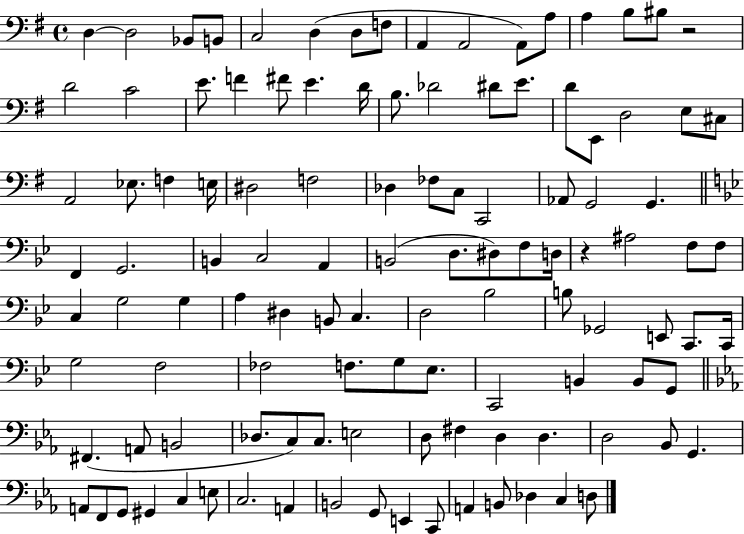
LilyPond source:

{
  \clef bass
  \time 4/4
  \defaultTimeSignature
  \key g \major
  d4~ d2 bes,8 b,8 | c2 d4( d8 f8 | a,4 a,2 a,8) a8 | a4 b8 bis8 r2 | \break d'2 c'2 | e'8. f'4 fis'8 e'4. d'16 | b8. des'2 dis'8 e'8. | d'8 e,8 d2 e8 cis8 | \break a,2 ees8. f4 e16 | dis2 f2 | des4 fes8 c8 c,2 | aes,8 g,2 g,4. | \break \bar "||" \break \key bes \major f,4 g,2. | b,4 c2 a,4 | b,2( d8. dis8) f8 d16 | r4 ais2 f8 f8 | \break c4 g2 g4 | a4 dis4 b,8 c4. | d2 bes2 | b8 ges,2 e,8 c,8. c,16 | \break g2 f2 | fes2 f8. g8 ees8. | c,2 b,4 b,8 g,8 | \bar "||" \break \key c \minor fis,4.( a,8 b,2 | des8. c8) c8. e2 | d8 fis4 d4 d4. | d2 bes,8 g,4. | \break a,8 f,8 g,8 gis,4 c4 e8 | c2. a,4 | b,2 g,8 e,4 c,8 | a,4 b,8 des4 c4 d8 | \break \bar "|."
}